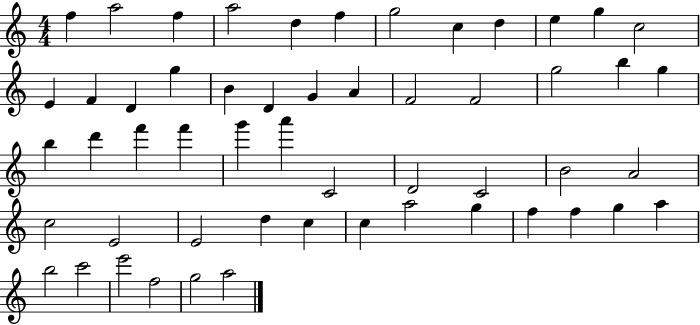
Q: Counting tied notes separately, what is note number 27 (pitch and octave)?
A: D6